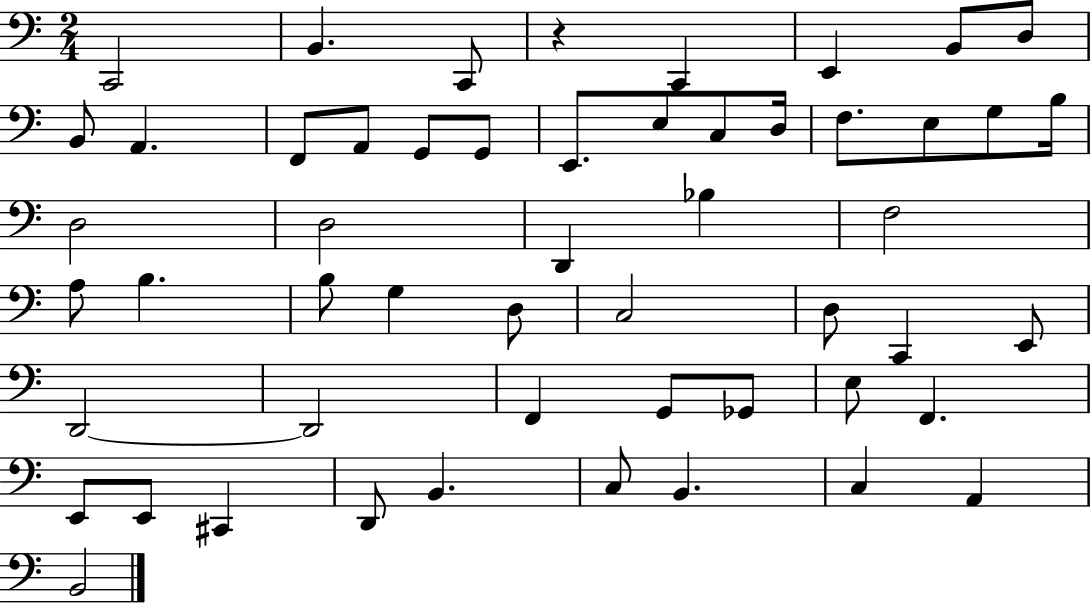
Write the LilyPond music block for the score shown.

{
  \clef bass
  \numericTimeSignature
  \time 2/4
  \key c \major
  c,2 | b,4. c,8 | r4 c,4 | e,4 b,8 d8 | \break b,8 a,4. | f,8 a,8 g,8 g,8 | e,8. e8 c8 d16 | f8. e8 g8 b16 | \break d2 | d2 | d,4 bes4 | f2 | \break a8 b4. | b8 g4 d8 | c2 | d8 c,4 e,8 | \break d,2~ | d,2 | f,4 g,8 ges,8 | e8 f,4. | \break e,8 e,8 cis,4 | d,8 b,4. | c8 b,4. | c4 a,4 | \break b,2 | \bar "|."
}